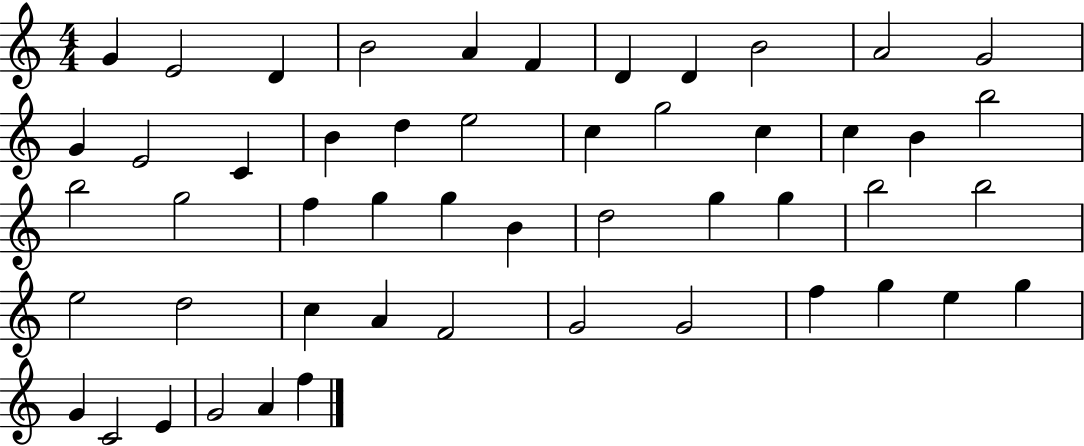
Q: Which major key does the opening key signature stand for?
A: C major